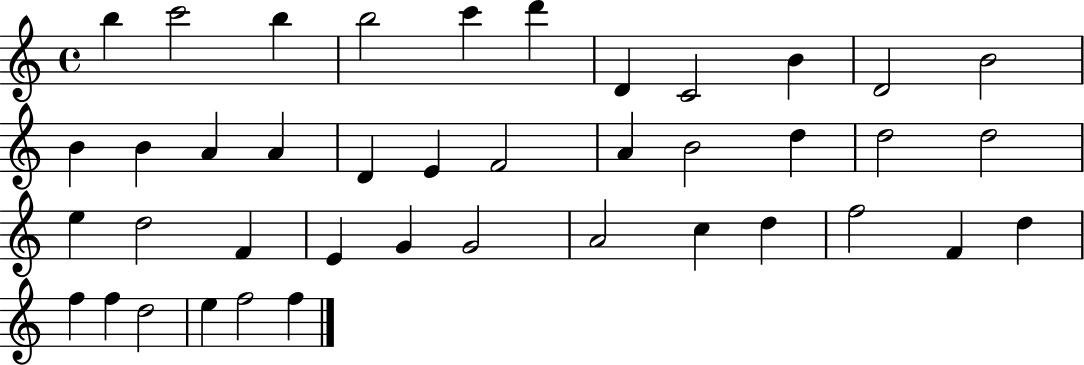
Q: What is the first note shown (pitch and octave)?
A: B5